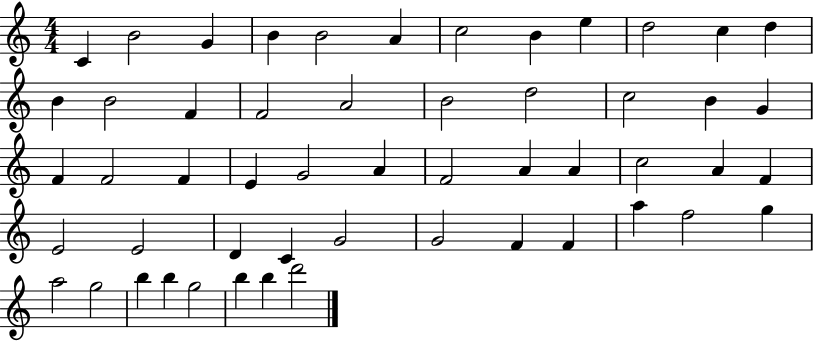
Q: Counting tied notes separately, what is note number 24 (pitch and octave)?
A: F4